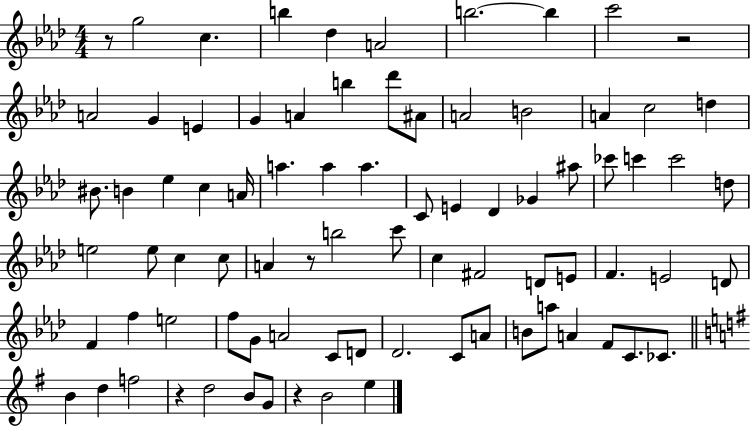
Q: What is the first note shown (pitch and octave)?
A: G5